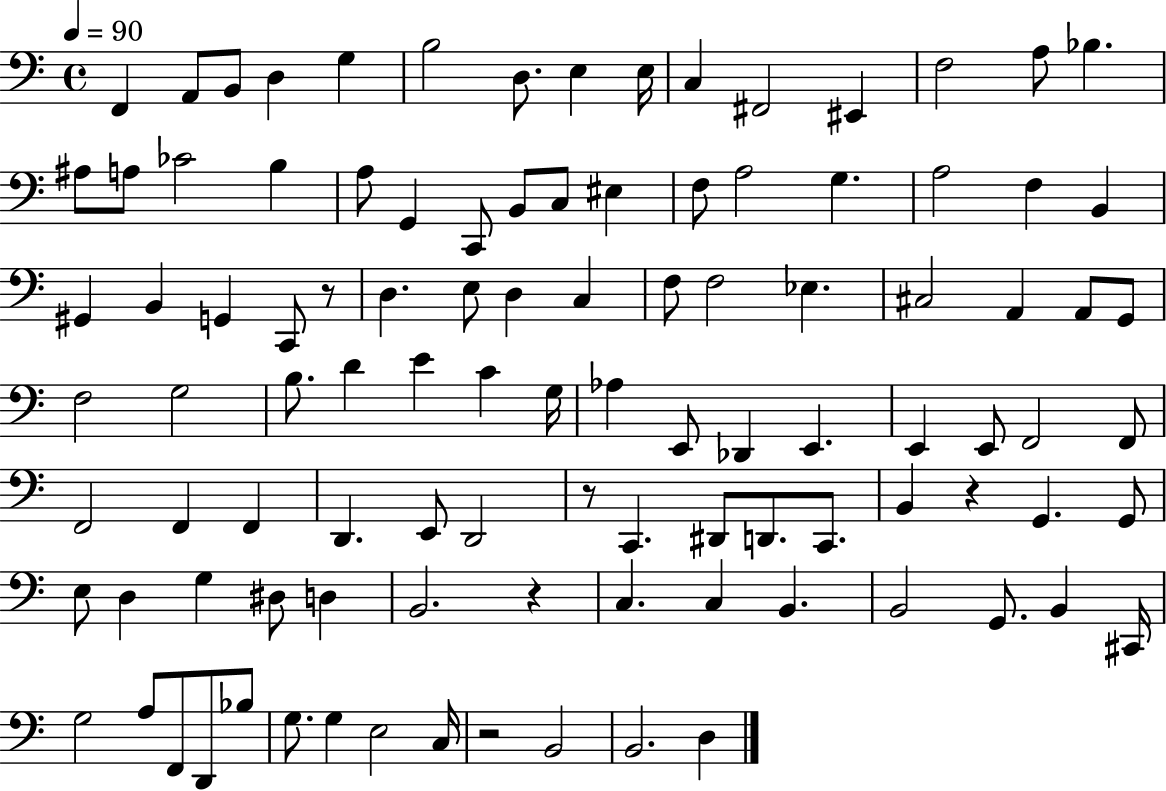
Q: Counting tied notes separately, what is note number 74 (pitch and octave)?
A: G2